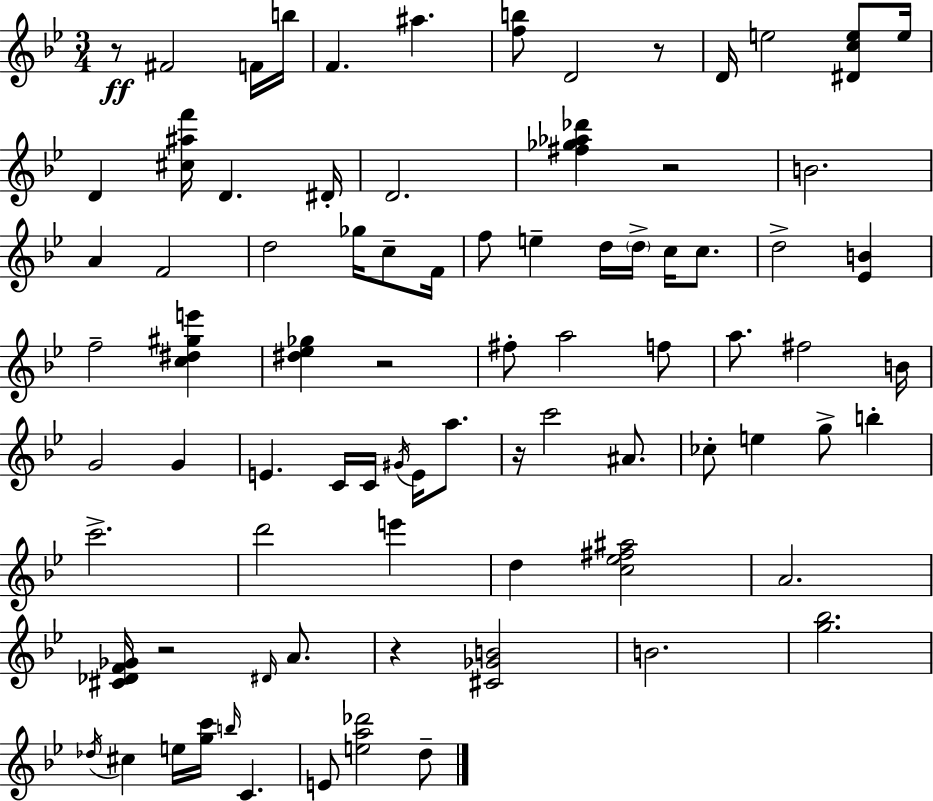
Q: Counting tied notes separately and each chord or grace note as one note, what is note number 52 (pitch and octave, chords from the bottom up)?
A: Cb5